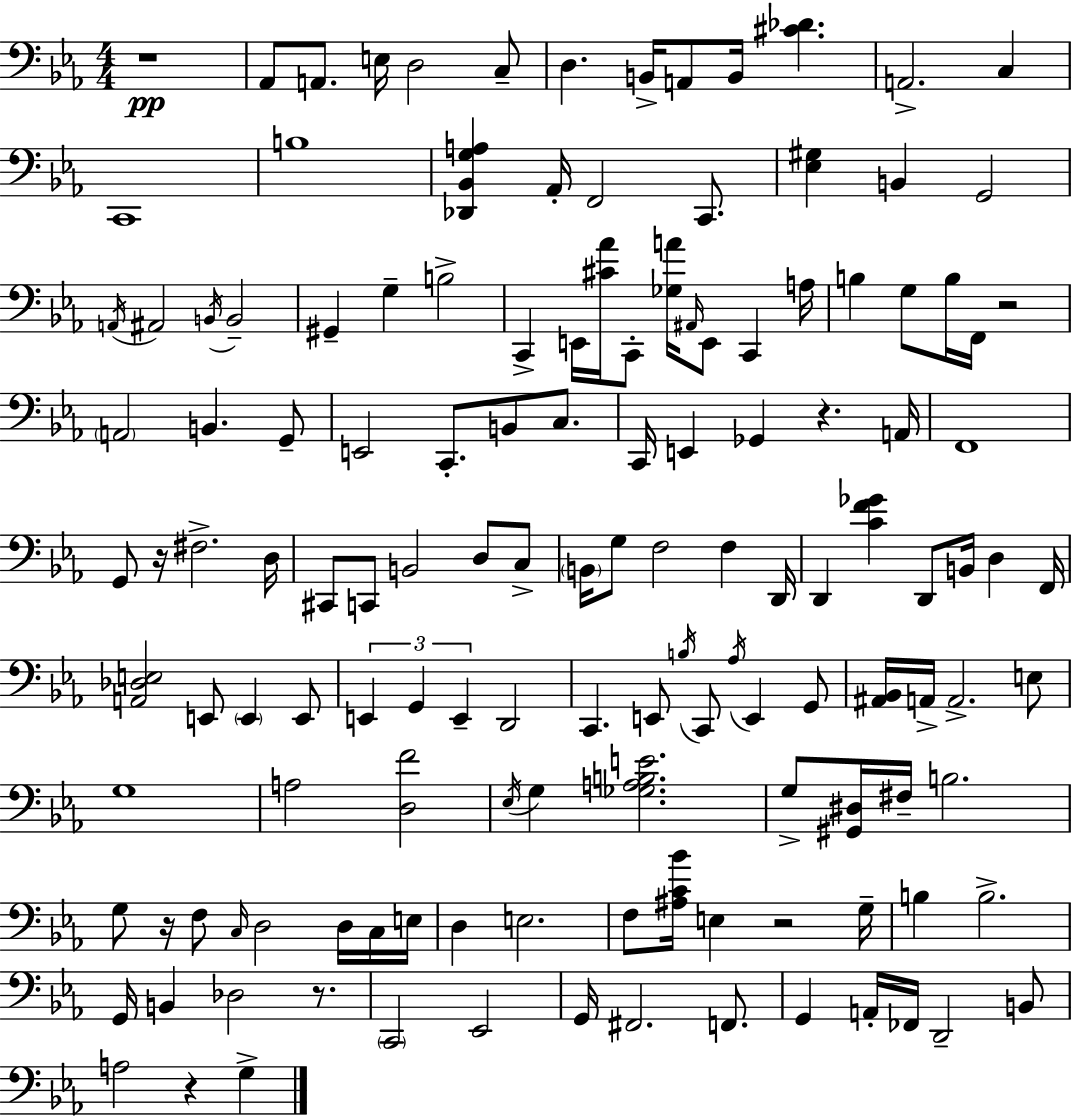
X:1
T:
M:4/4
L:1/8
K:Eb clef=bass
!pp!z8 | A,, =A,,3/2 =E,/2 D,4 !tenuto!C, | D,3 !accent!=B,,/2 =A,, =B,,/2 [^C_D]3 | !accent!=A,,6 C,2 |
C,,8 | =B,8 | [_D,,B,,G,=A,]2 ._A,,/2 F,,4 C,,3/2 | [E,^G,]2 =B,,2 =G,,4 |
{/=A,,/2} ^A,,4 {/=B,,/2} !tenuto!=B,,4 | !tenuto!^G,,2 !tenuto!=G,2 !accent!=B,4 | !accent!C,,2 =E,,/2 [^CA]/2 .=C,, [_G,=A]/2 {^A,,/2} =E,, =C,,2 =A,/2 | =B,2 G, =B,/2 F,,/2 z4 |
=A,,4 =B,,3 !tenuto!G,, | =E,,4 .C,,3/2 =B,, C,3/2 | C,,/2 =E,,2 _G,,2 z3 =A,,/2 | F,,8 |
G,, z/2 !accent!^F,6 D,/2 | ^C,, =C,, =B,,4 D, !accent!=C, | =B,,/2 G, F,4 F,2 D,,/2 | D,,2 [CF_G]2 D,, =B,,/2 D,2 F,,/2 |
[=A,,_D,=E,]4 =E,, =E,,2 =E,, | (3=E,,2 G,,2 !tenuto!=E,,2 D,,4 | C,,3 =E,, {/=B,/2} C,, {/A,/2} =E,,2 G,, | [^A,,B,,]/2 !accent!=A,,/2 !accent!=A,,6 =E, |
G,8 | =A,4 [D,F]4 | {/E,/2} G,2 [_G,=A,=B,=E]6 | !accent!G, [^G,,^D,]/2 !tenuto!^F,/2 =B,6 |
G, z/2 F, {C,/2} D,4 D,/2 C,/2 =E,/2 | D,2 =E,6 | F, [^A,CB]/2 =E,2 z4 !tenuto!G,/2 | =B,2 !accent!=B,6 |
G,,/2 =B,,2 _D,4 z3/2 | C,,4 E,,4 | G,,/2 ^F,,6 =F,,3/2 | G,,2 .=A,,/2 _F,,/2 !tenuto!D,,4 =B,, |
=A,4 z2 !accent!G,2 |]